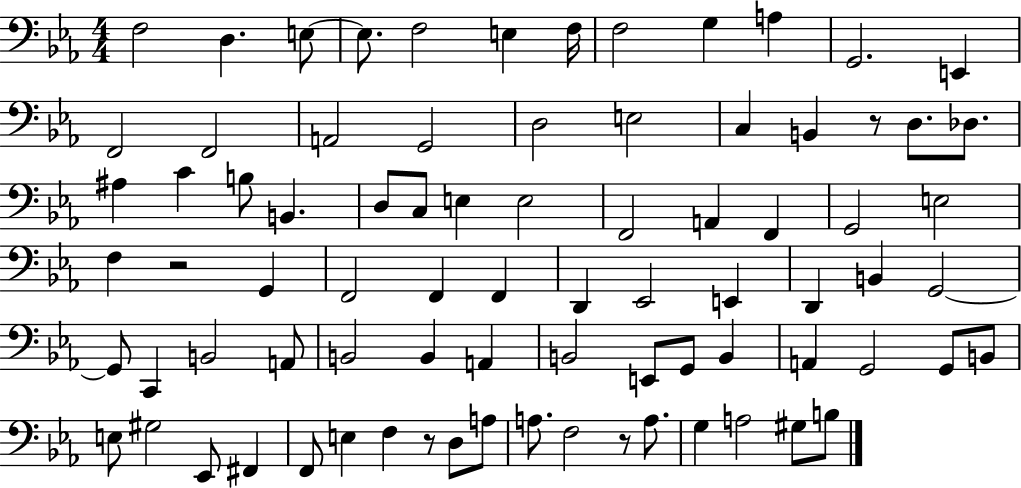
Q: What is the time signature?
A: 4/4